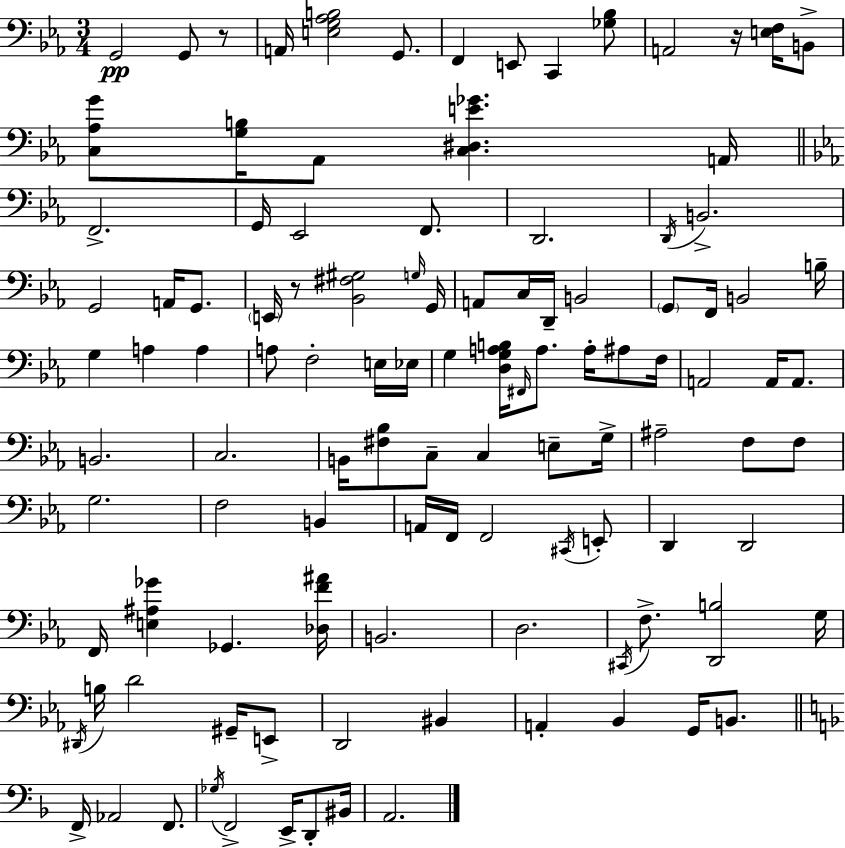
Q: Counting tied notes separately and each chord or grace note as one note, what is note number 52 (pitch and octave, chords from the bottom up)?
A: A#3